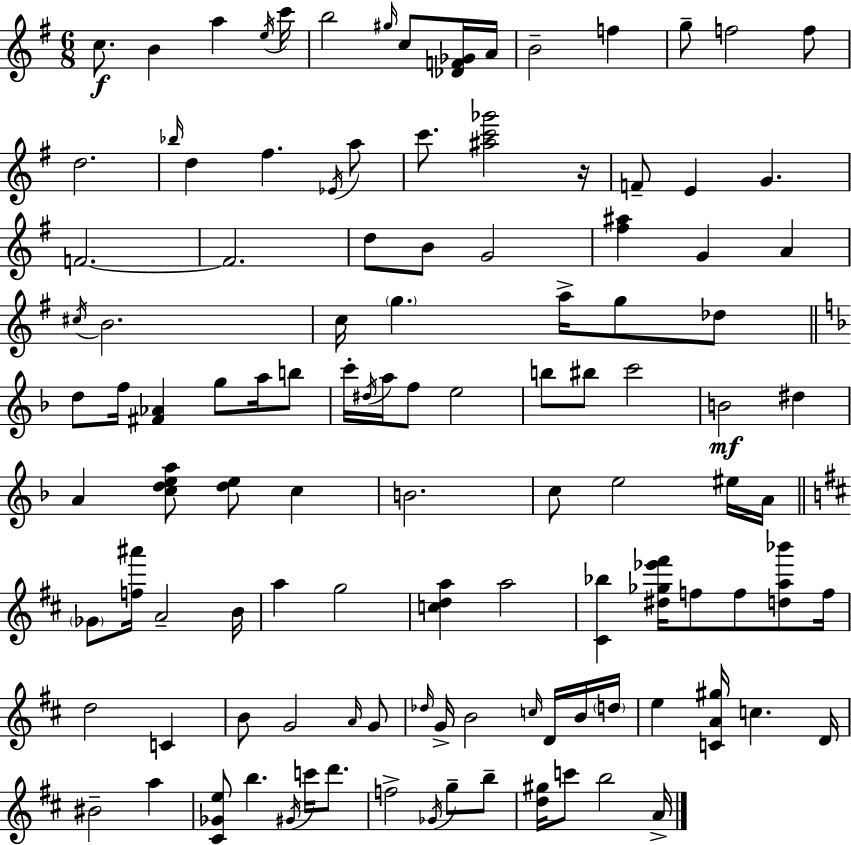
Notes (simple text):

C5/e. B4/q A5/q {E5/s} C6/s B5/h {G#5/s} C5/e [Db4,F4,Gb4]/s A4/s B4/h F5/q G5/e F5/h F5/e D5/h. {Bb5/s} D5/q F#5/q. {Eb4/s} A5/e C6/e. [A#5,C6,Gb6]/h R/s F4/e E4/q G4/q. F4/h. F4/h. D5/e B4/e G4/h [F#5,A#5]/q G4/q A4/q {C#5/s} B4/h. C5/s G5/q. A5/s G5/e Db5/e D5/e F5/s [F#4,Ab4]/q G5/e A5/s B5/e C6/s {D#5/s} A5/s F5/e E5/h B5/e B#5/e C6/h B4/h D#5/q A4/q [C5,D5,E5,A5]/e [D5,E5]/e C5/q B4/h. C5/e E5/h E#5/s A4/s Gb4/e [F5,A#6]/s A4/h B4/s A5/q G5/h [C5,D5,A5]/q A5/h [C#4,Bb5]/q [D#5,Gb5,Eb6,F#6]/s F5/e F5/e [D5,A5,Bb6]/e F5/s D5/h C4/q B4/e G4/h {A4/s} G4/e {Db5/s} G4/s B4/h {C5/s} D4/s B4/s D5/s E5/q [C4,A4,G#5]/s C5/q. D4/s B#4/h A5/q [C#4,Gb4,E5]/e B5/q. {G#4/s} C6/s D6/e. F5/h {Gb4/s} G5/e B5/e [D5,G#5]/s C6/e B5/h A4/s